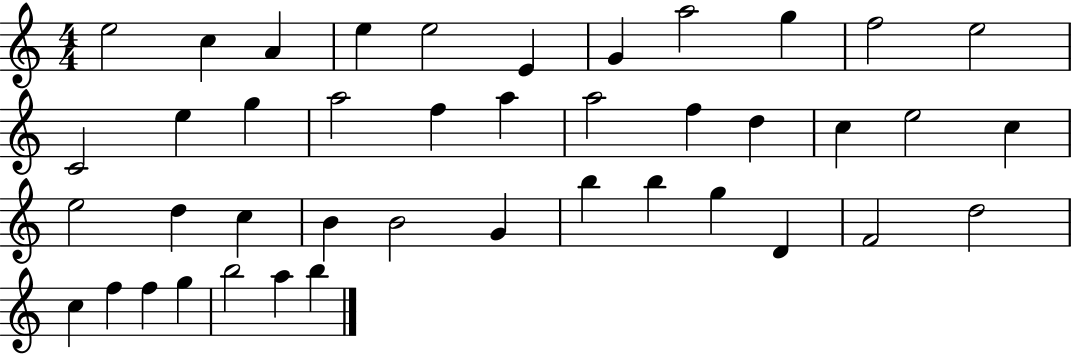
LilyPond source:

{
  \clef treble
  \numericTimeSignature
  \time 4/4
  \key c \major
  e''2 c''4 a'4 | e''4 e''2 e'4 | g'4 a''2 g''4 | f''2 e''2 | \break c'2 e''4 g''4 | a''2 f''4 a''4 | a''2 f''4 d''4 | c''4 e''2 c''4 | \break e''2 d''4 c''4 | b'4 b'2 g'4 | b''4 b''4 g''4 d'4 | f'2 d''2 | \break c''4 f''4 f''4 g''4 | b''2 a''4 b''4 | \bar "|."
}